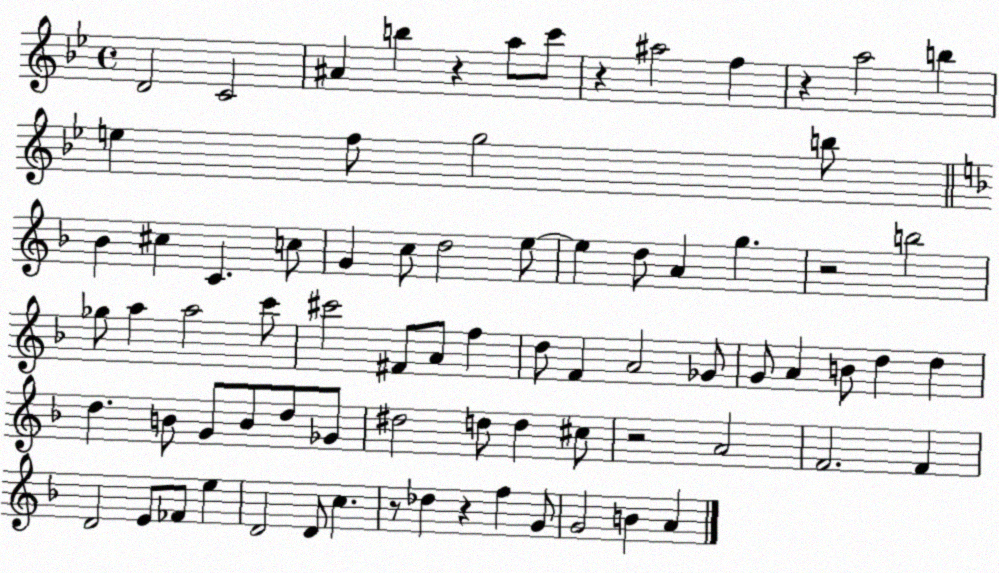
X:1
T:
M:C
L:1/8
K:Bb
D4 C4 | ^A2 =b2 z2 =a c' | z2 ^a4 f2 | z2 a4 =b2 |
=e2 f g4 =b ||
K:F
B2 ^c2 =C3 =c | G2 c d4 e- | e2 d A2 g3 | z4 =b4 |
_g a2 a4 c' | ^c'4 ^F A =f2 | d F2 A4 _G | G A2 =B d2 d2 |
d3 =B G =B d _G | ^d4 =d =d2 ^c | z4 A4 | F6 F2 |
D4 E _F e2 | D4 D c3 | z _d2 z2 f2 G | G4 =B2 A2 |]